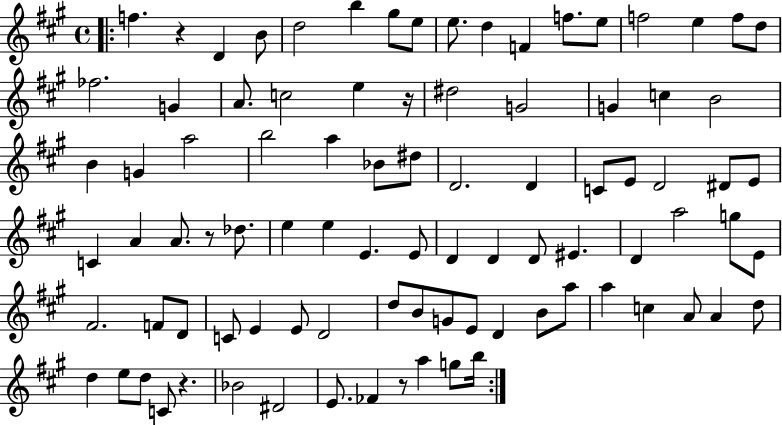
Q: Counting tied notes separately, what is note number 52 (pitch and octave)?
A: E#4